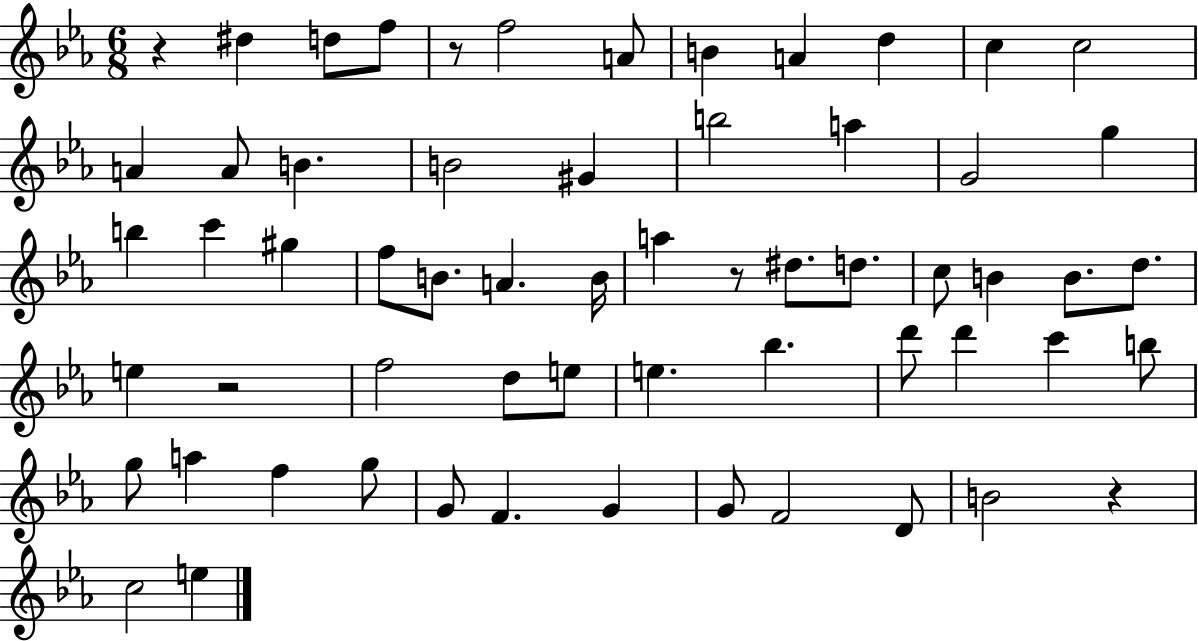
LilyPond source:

{
  \clef treble
  \numericTimeSignature
  \time 6/8
  \key ees \major
  r4 dis''4 d''8 f''8 | r8 f''2 a'8 | b'4 a'4 d''4 | c''4 c''2 | \break a'4 a'8 b'4. | b'2 gis'4 | b''2 a''4 | g'2 g''4 | \break b''4 c'''4 gis''4 | f''8 b'8. a'4. b'16 | a''4 r8 dis''8. d''8. | c''8 b'4 b'8. d''8. | \break e''4 r2 | f''2 d''8 e''8 | e''4. bes''4. | d'''8 d'''4 c'''4 b''8 | \break g''8 a''4 f''4 g''8 | g'8 f'4. g'4 | g'8 f'2 d'8 | b'2 r4 | \break c''2 e''4 | \bar "|."
}